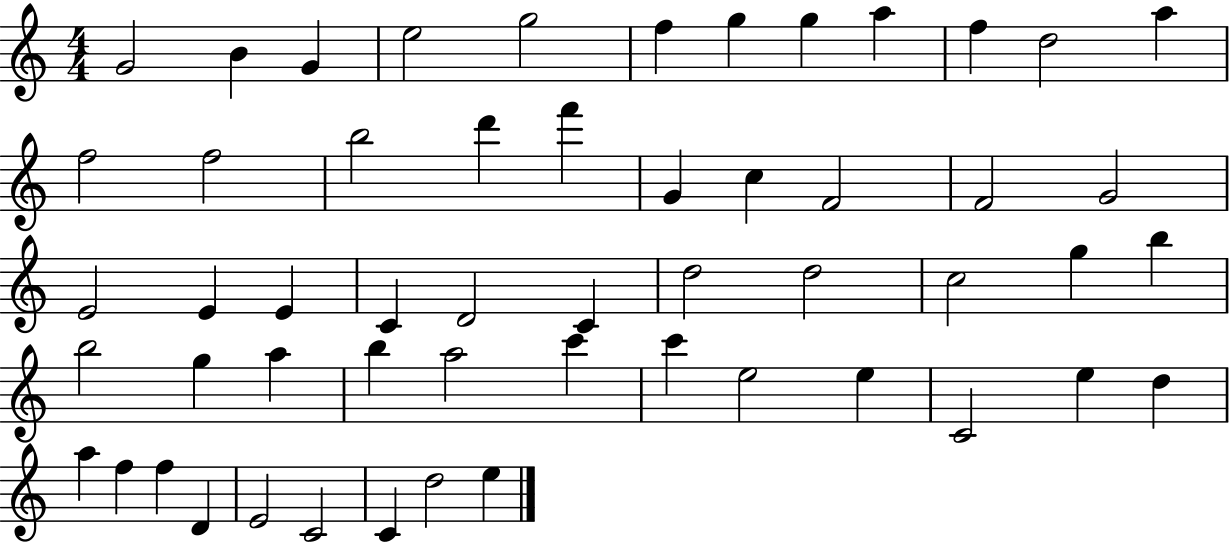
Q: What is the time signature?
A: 4/4